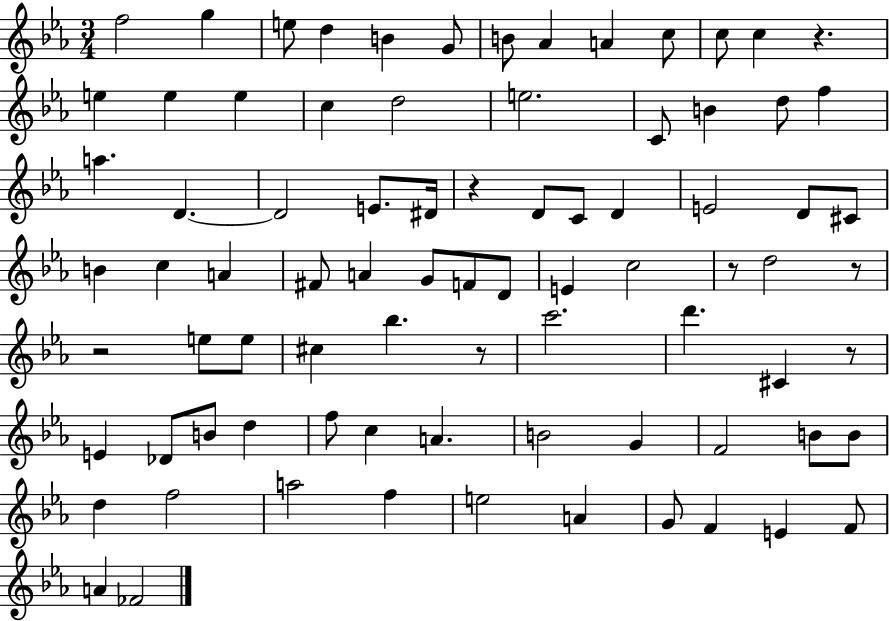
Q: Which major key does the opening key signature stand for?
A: Eb major